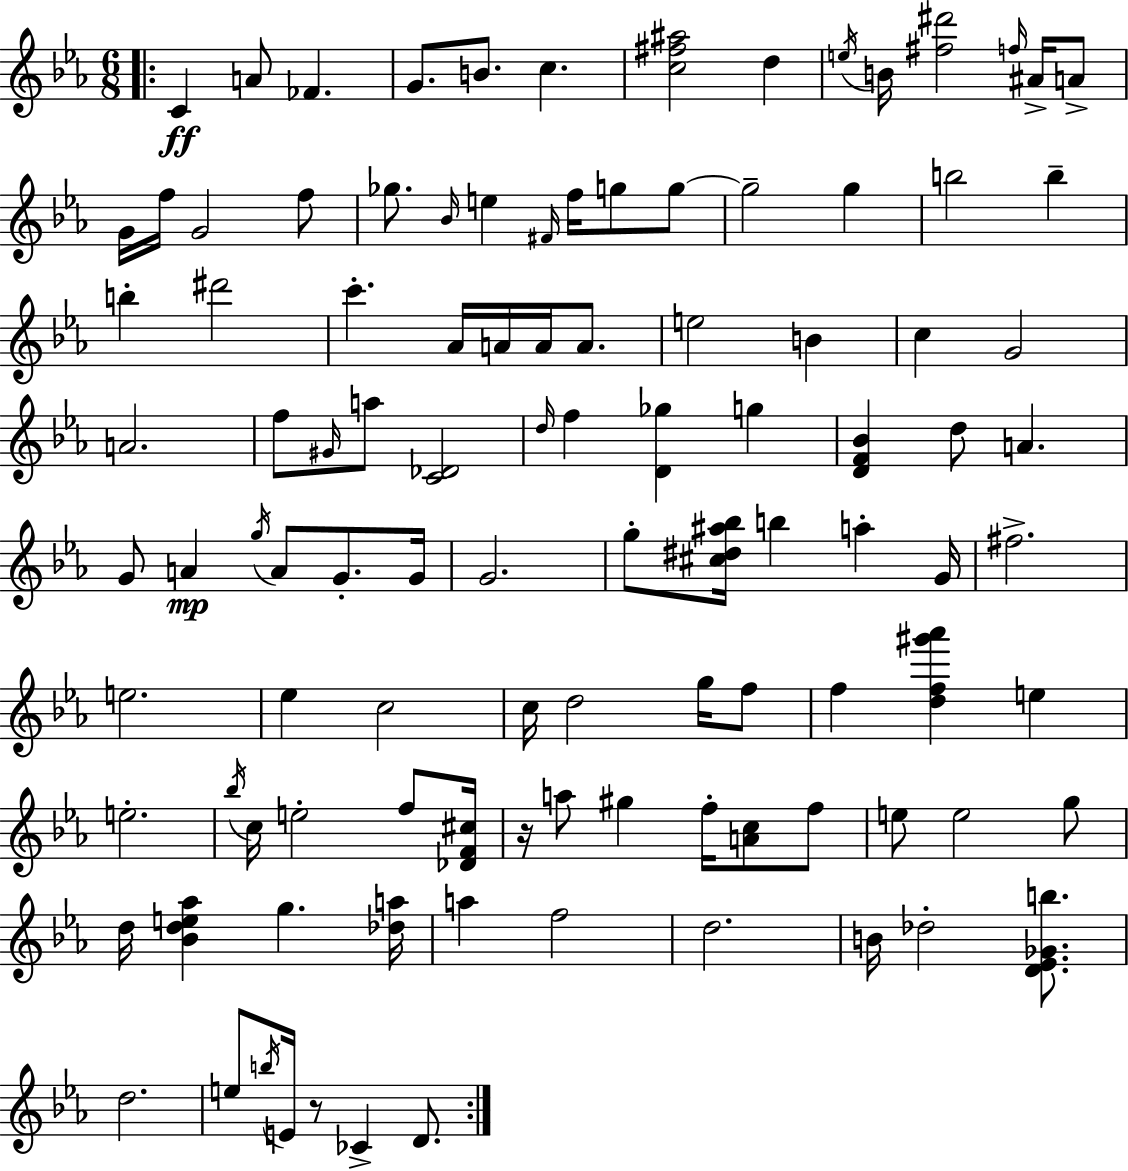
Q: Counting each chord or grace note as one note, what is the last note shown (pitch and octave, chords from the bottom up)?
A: D4